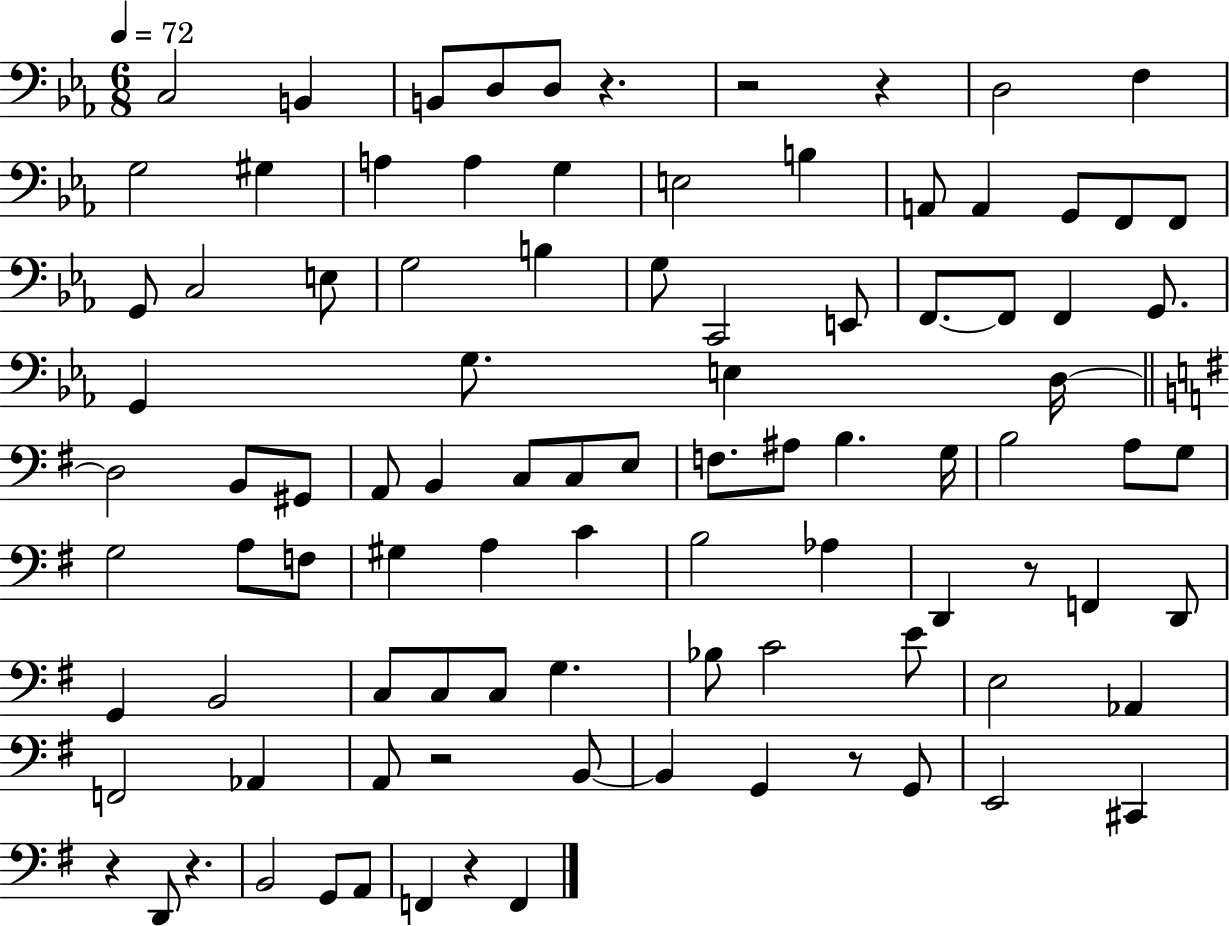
X:1
T:
M:6/8
L:1/8
Q:1/4=72
K:Eb clef=bass
C,4 =B,,2 | =B,, D, D, z3 | z4 z2 | D,4 F,2 |
G,4 ^G,2 | =A,2 =A,2 G,2 | =E,4 =B,2 | =A,, =A,,2 G,, F,, F,, |
G,, C,4 =E, | G,4 =B,2 | G, C,,4 =E,, | F,,3/2- F,, F,,2 G,,3/2 |
G,,2 G,3/2 =E,2 D,/2- ||
K:G clef=bass
D,4 B,, ^G,, | A,, B,,2 C, C, E, | =F,3/2 ^A, B,3 G,/2 | B,4 A, G, |
G,4 A, =F, | ^G,2 A,2 C2 | B,4 _A,2 | D,,2 z =F,,2 D,, |
G,,2 B,,4 | C, C, C, G,3 | _B, C4 E | E,4 _A,,2 |
=F,,4 _A,,2 | A,, z4 B,,- | B,,2 G,,2 z G,, | E,,4 ^C,,2 |
z2 D,, z3 | B,,4 G,, A,, | =F,,2 z2 =F,,2 |]